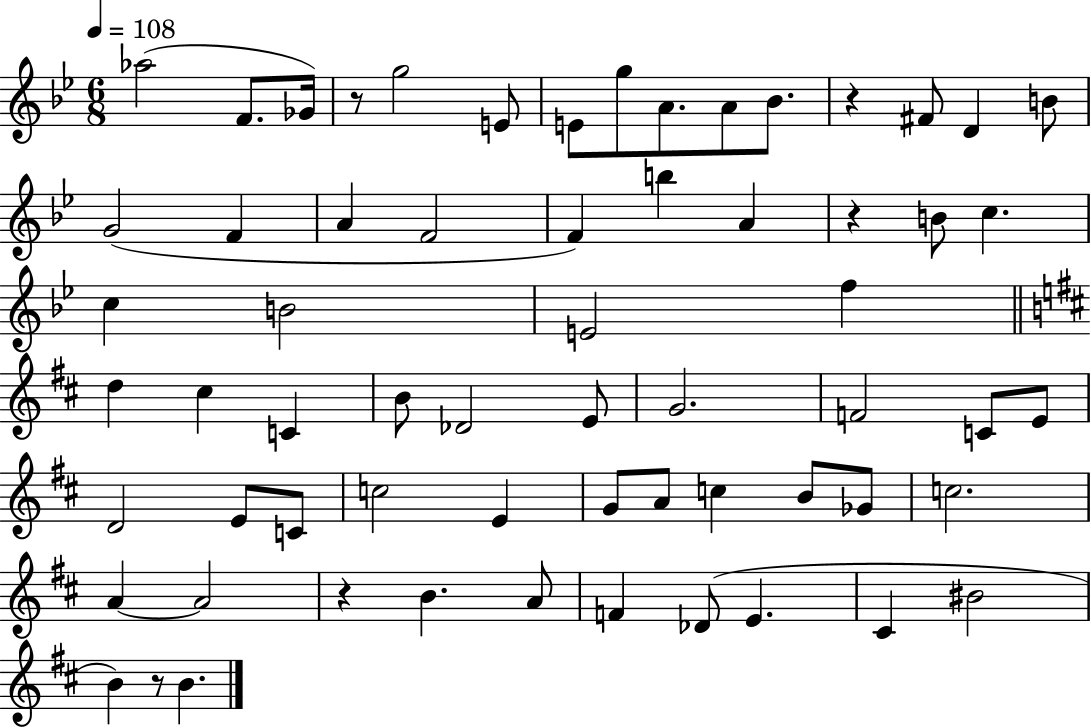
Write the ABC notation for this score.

X:1
T:
M:6/8
L:1/8
Q:1/4=108
K:Bb
(_a4 F3/2 _G/2) | z g4 =E | =E g A3/2 A B3/2 | z2 ^F D2 =B |
(G4 F2 | A2 F4 | F2) =b2 A2 | z2 =B c3 |
c2 =B4 | =E4 f2 ||
K:D
d2 c2 =C2 | B _D4 E | G6 | =F4 =C E |
D4 E =C | =c4 E2 | G A =c2 B _G | =c6 |
A2- A4 | z2 B3 A | =F2 (_D E3 | C2 ^B4 |
B2) z B3 |]